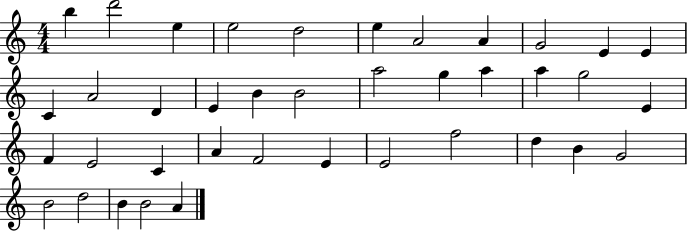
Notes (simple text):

B5/q D6/h E5/q E5/h D5/h E5/q A4/h A4/q G4/h E4/q E4/q C4/q A4/h D4/q E4/q B4/q B4/h A5/h G5/q A5/q A5/q G5/h E4/q F4/q E4/h C4/q A4/q F4/h E4/q E4/h F5/h D5/q B4/q G4/h B4/h D5/h B4/q B4/h A4/q